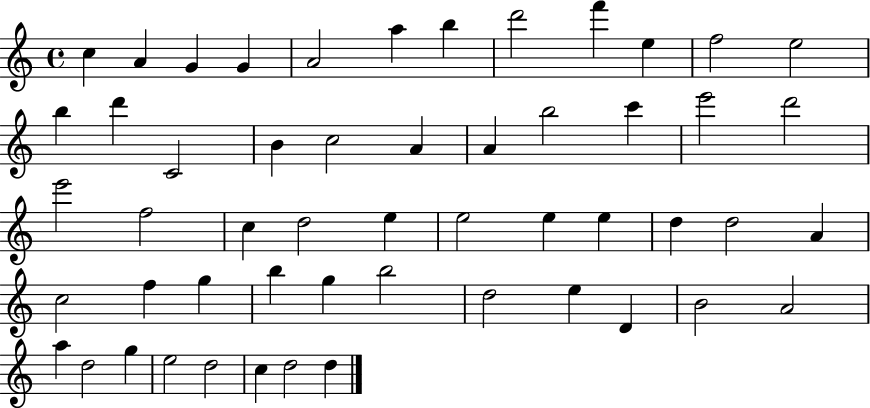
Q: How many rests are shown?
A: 0